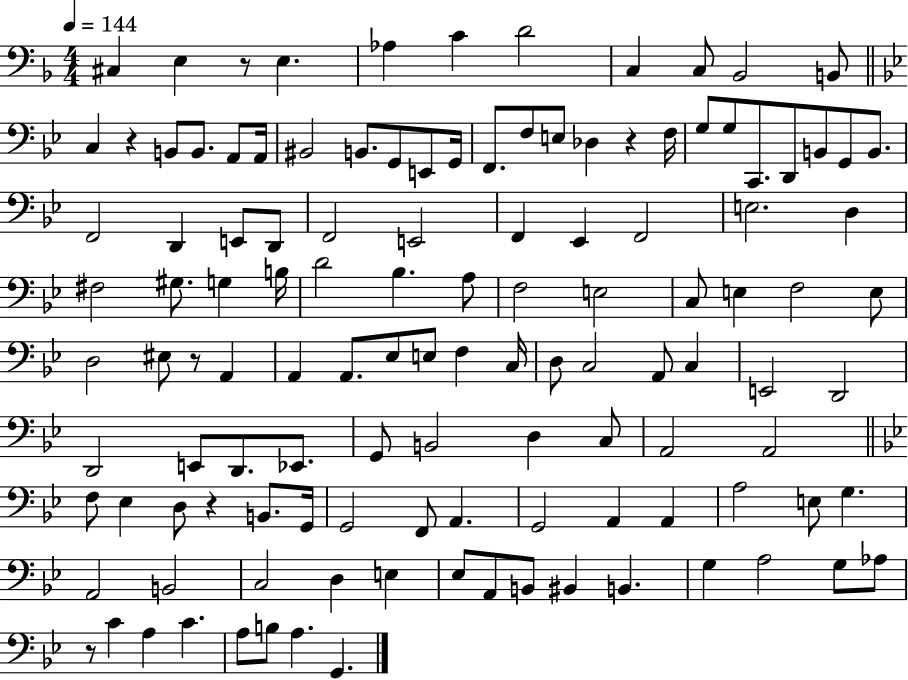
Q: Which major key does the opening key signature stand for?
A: F major